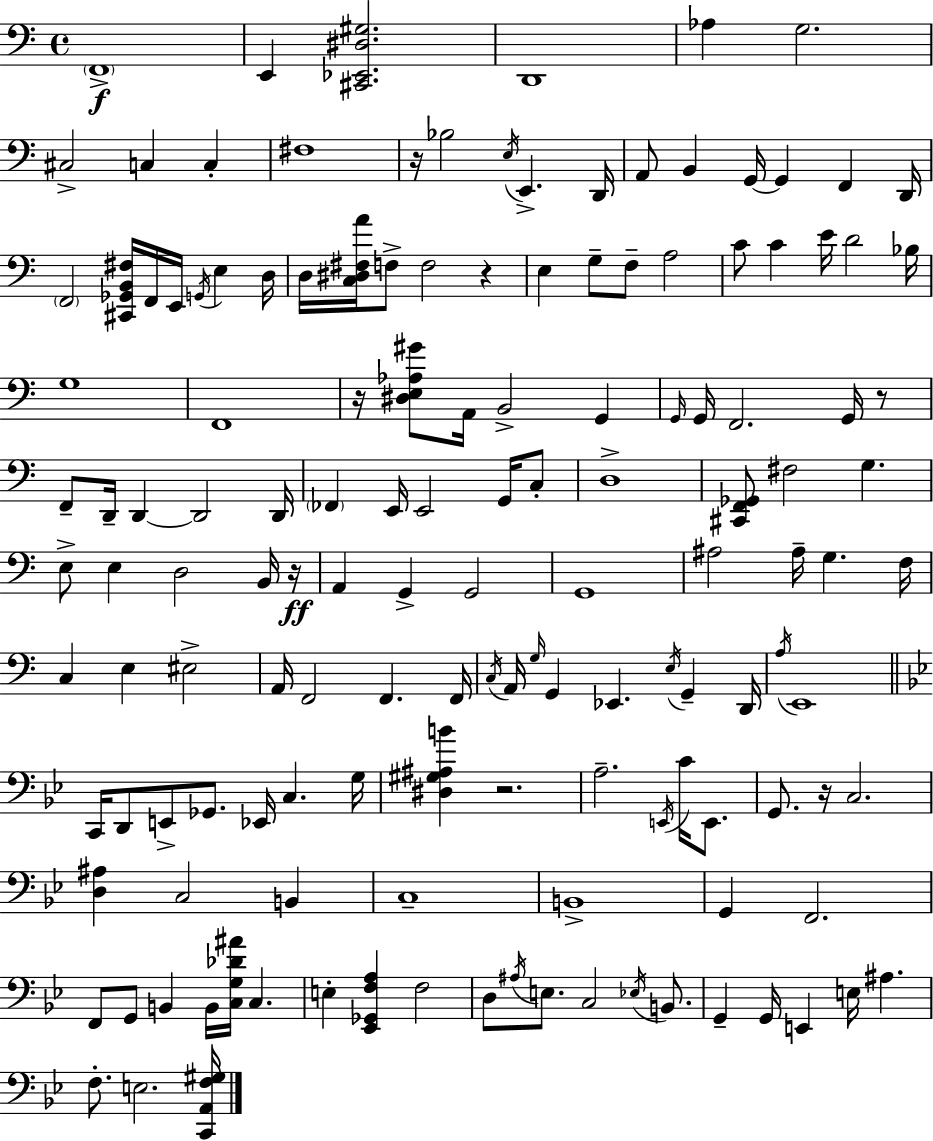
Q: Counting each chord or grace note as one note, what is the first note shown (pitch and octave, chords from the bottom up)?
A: F2